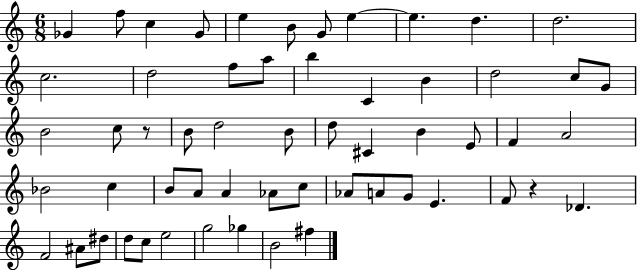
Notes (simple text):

Gb4/q F5/e C5/q Gb4/e E5/q B4/e G4/e E5/q E5/q. D5/q. D5/h. C5/h. D5/h F5/e A5/e B5/q C4/q B4/q D5/h C5/e G4/e B4/h C5/e R/e B4/e D5/h B4/e D5/e C#4/q B4/q E4/e F4/q A4/h Bb4/h C5/q B4/e A4/e A4/q Ab4/e C5/e Ab4/e A4/e G4/e E4/q. F4/e R/q Db4/q. F4/h A#4/e D#5/e D5/e C5/e E5/h G5/h Gb5/q B4/h F#5/q